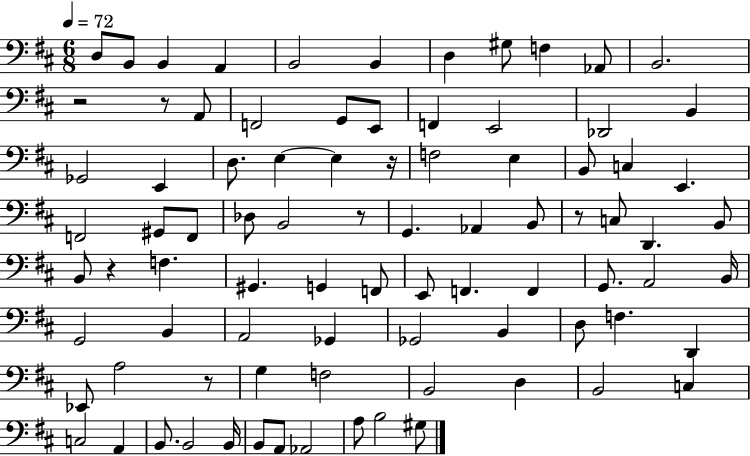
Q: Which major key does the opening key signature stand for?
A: D major